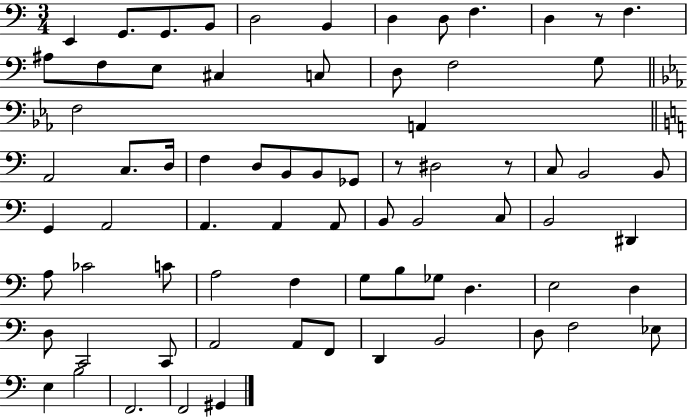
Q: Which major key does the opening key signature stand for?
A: C major